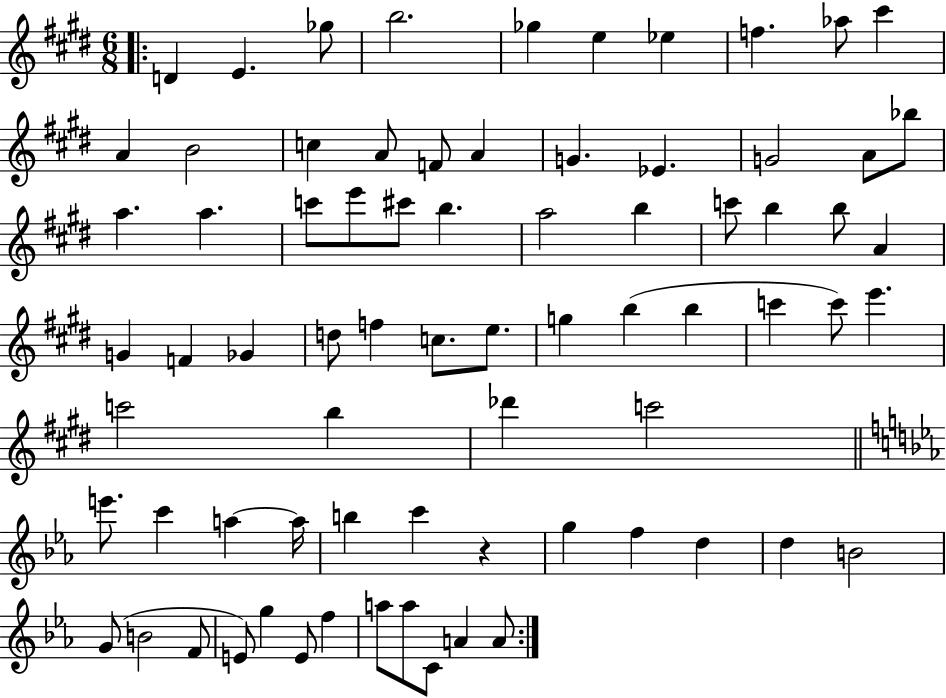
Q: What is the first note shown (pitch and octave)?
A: D4